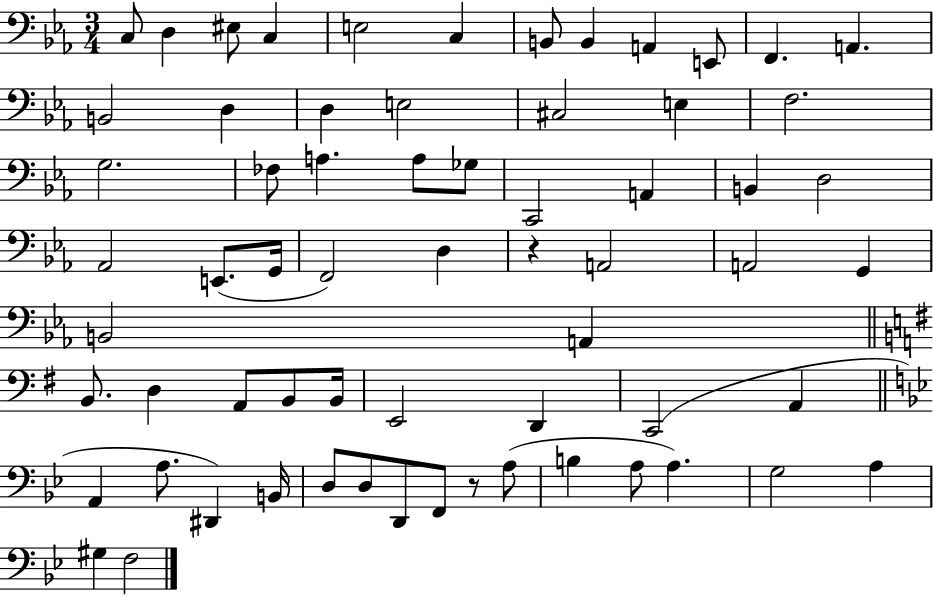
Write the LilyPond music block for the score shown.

{
  \clef bass
  \numericTimeSignature
  \time 3/4
  \key ees \major
  c8 d4 eis8 c4 | e2 c4 | b,8 b,4 a,4 e,8 | f,4. a,4. | \break b,2 d4 | d4 e2 | cis2 e4 | f2. | \break g2. | fes8 a4. a8 ges8 | c,2 a,4 | b,4 d2 | \break aes,2 e,8.( g,16 | f,2) d4 | r4 a,2 | a,2 g,4 | \break b,2 a,4 | \bar "||" \break \key e \minor b,8. d4 a,8 b,8 b,16 | e,2 d,4 | c,2( a,4 | \bar "||" \break \key g \minor a,4 a8. dis,4) b,16 | d8 d8 d,8 f,8 r8 a8( | b4 a8 a4.) | g2 a4 | \break gis4 f2 | \bar "|."
}